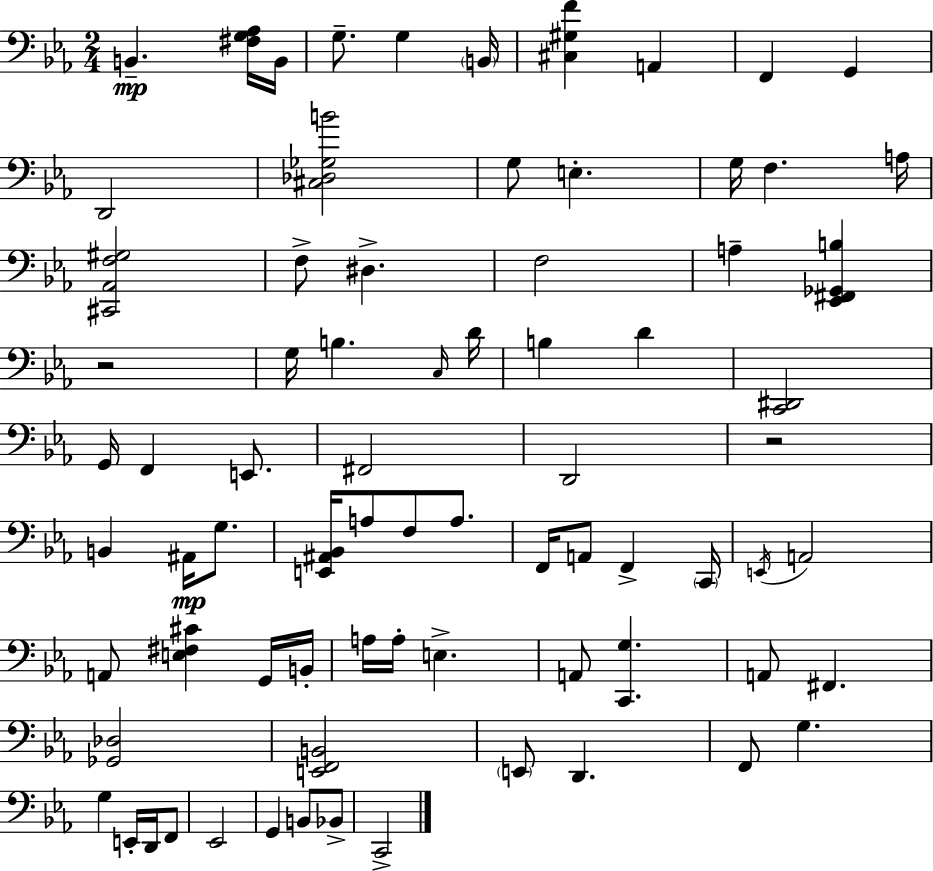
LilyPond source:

{
  \clef bass
  \numericTimeSignature
  \time 2/4
  \key ees \major
  b,4.--\mp <fis g aes>16 b,16 | g8.-- g4 \parenthesize b,16 | <cis gis f'>4 a,4 | f,4 g,4 | \break d,2 | <cis des ges b'>2 | g8 e4.-. | g16 f4. a16 | \break <cis, aes, f gis>2 | f8-> dis4.-> | f2 | a4-- <ees, fis, ges, b>4 | \break r2 | g16 b4. \grace { c16 } d'16 | b4 d'4 | <c, dis,>2 | \break g,16 f,4 e,8. | fis,2 | d,2 | r2 | \break b,4 ais,16\mp g8. | <e, ais, bes,>16 a8 f8 a8. | f,16 a,8 f,4-> \parenthesize c,16 | \acciaccatura { e,16 } a,2 | \break a,8 <e fis cis'>4 g,16 b,16-. | a16 a16-. e4.-> | a,8 <c, g>4. | a,8 fis,4. | \break <ges, des>2 | <e, f, b,>2 | \parenthesize e,8 d,4. | f,8 g4. | \break g4 e,16-. d,16 f,8 | ees,2 | g,4 b,8 bes,8-> | c,2-> | \break \bar "|."
}